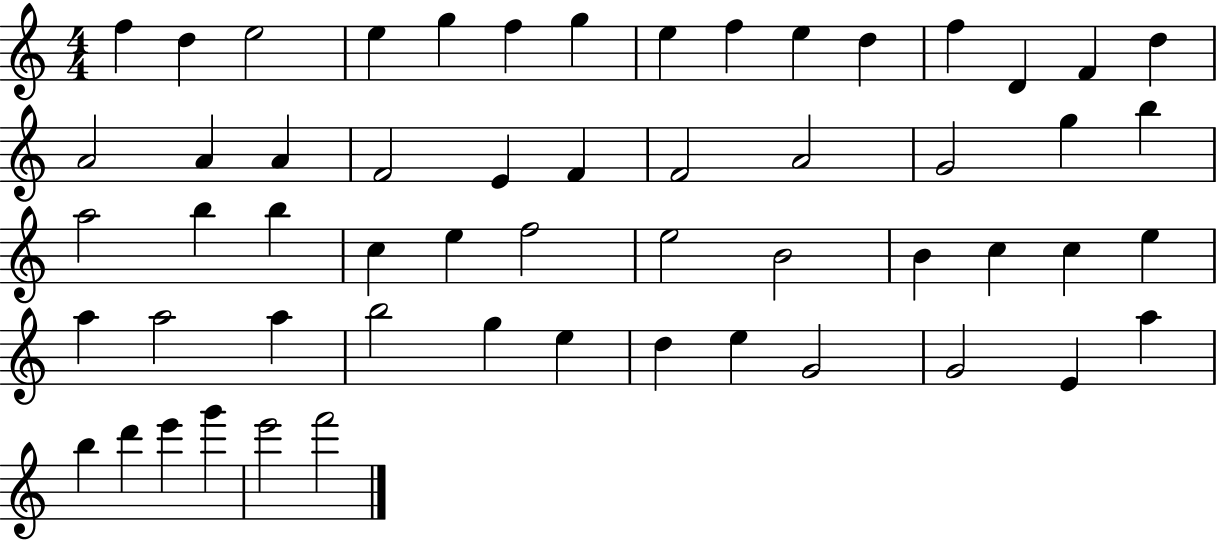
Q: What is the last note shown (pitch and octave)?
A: F6